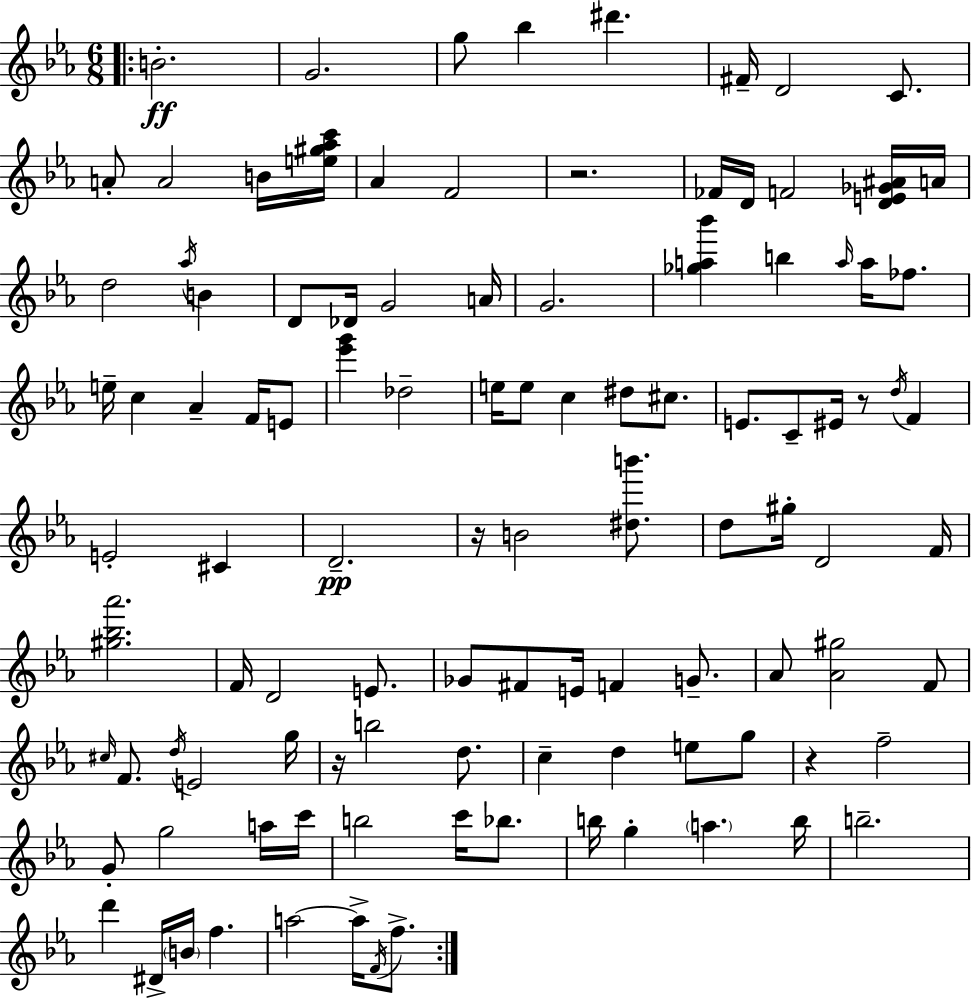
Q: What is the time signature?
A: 6/8